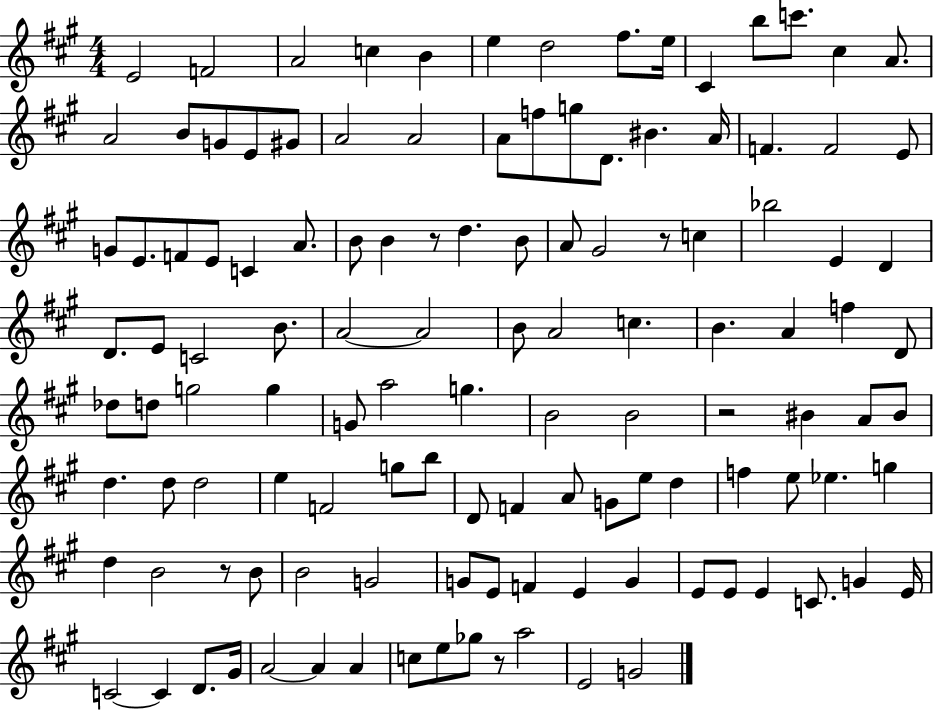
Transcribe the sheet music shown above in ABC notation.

X:1
T:
M:4/4
L:1/8
K:A
E4 =F4 | A4 =c2 B2 | e2 d4 f3/2 e/2 | C2 b =c'3/2 ^c2 A3/2 |
A4 B =G E ^G | A4 A4 | A =f =g D3/2 ^B3 A/2 | =F3 =F4 E |
=G E3/2 =F E =C2 A3/2 | B B2 z d3 B | A G4 z =c2 | _b4 E2 D2 |
D3/2 E =C4 B3/2 | A4- A4 | B A4 =c3 | B3 A2 =f2 D |
_d =d =g4 =g2 | =G a4 =g3 | B4 B4 | z4 ^B2 A ^B |
d3 d d4 | e2 =F4 =g b | D =F2 A =G e d2 | =f2 e _e3 =g2 |
d2 B4 z B | B4 =G4 | =G E =F2 E2 =G2 | E E E2 =C3/2 =G2 E/2 |
=C4- =C2 D3/2 G/2 | A4- A2 A2 | =c e _g z a4 | E4 =G4 |]